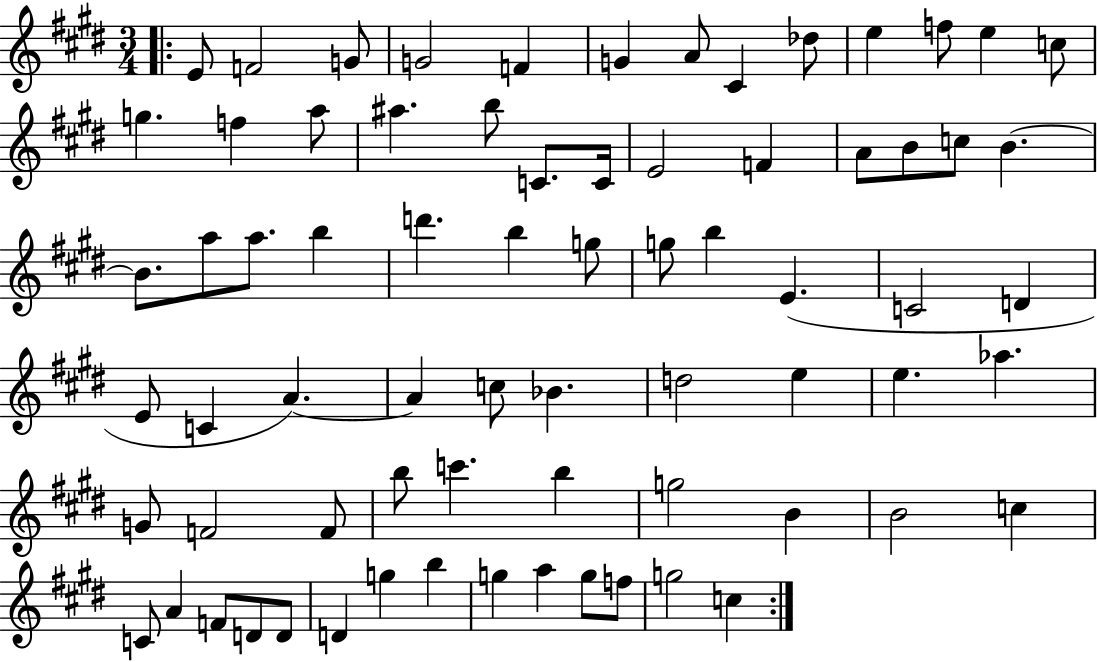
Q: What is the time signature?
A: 3/4